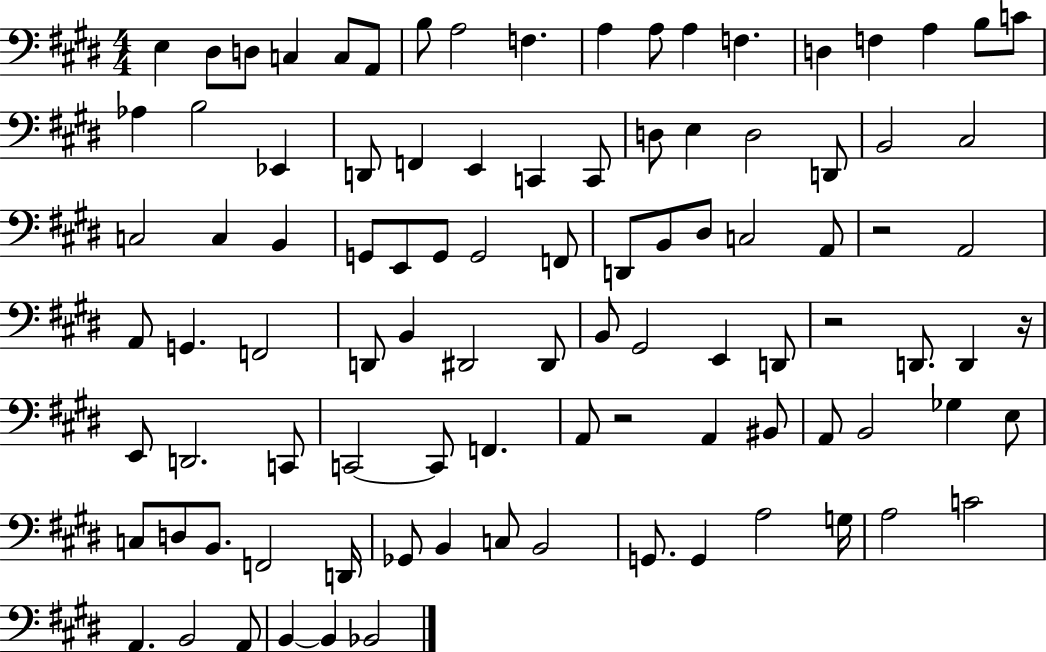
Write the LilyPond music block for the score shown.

{
  \clef bass
  \numericTimeSignature
  \time 4/4
  \key e \major
  e4 dis8 d8 c4 c8 a,8 | b8 a2 f4. | a4 a8 a4 f4. | d4 f4 a4 b8 c'8 | \break aes4 b2 ees,4 | d,8 f,4 e,4 c,4 c,8 | d8 e4 d2 d,8 | b,2 cis2 | \break c2 c4 b,4 | g,8 e,8 g,8 g,2 f,8 | d,8 b,8 dis8 c2 a,8 | r2 a,2 | \break a,8 g,4. f,2 | d,8 b,4 dis,2 dis,8 | b,8 gis,2 e,4 d,8 | r2 d,8. d,4 r16 | \break e,8 d,2. c,8 | c,2~ c,8 f,4. | a,8 r2 a,4 bis,8 | a,8 b,2 ges4 e8 | \break c8 d8 b,8. f,2 d,16 | ges,8 b,4 c8 b,2 | g,8. g,4 a2 g16 | a2 c'2 | \break a,4. b,2 a,8 | b,4~ b,4 bes,2 | \bar "|."
}